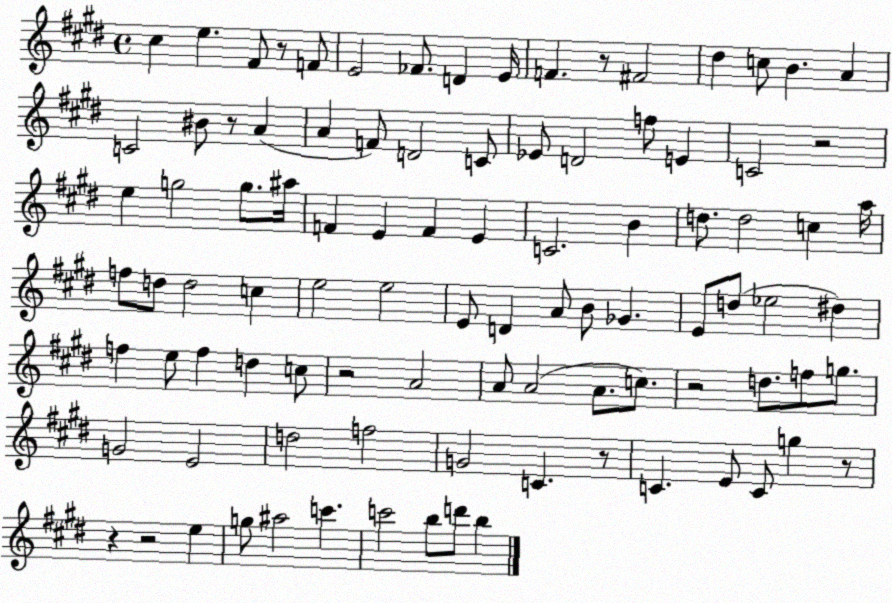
X:1
T:
M:C
L:1/8
K:E
c2 e3 F z =F | E4 _F3/2 =D2 E/2 | =F3 z ^F4 | d2 =c B3 A2 |
=C4 ^B z (A2 | A2 =F) =D4 =C | _E =D4 =f =E2 | =C4 z4 |
e2 =g4 =g3/2 ^a/2 | =F2 E2 =F2 E2 | =C6 B2 | =d3/2 =d4 =c2 a/2 |
=f =d =d4 =c2 | e4 e4 | E =D2 A B _G3 | E (=d _e4 ^d2) |
=f2 e =f2 =d2 =c | z4 A4 | A (A4 A3/2 =c3/2) | z4 =d3/2 =f =g3/2 |
=G4 E4 | =d4 =f4 | =G4 =C3 z | =C3 E =C =g2 z |
z2 z4 e2 | =g ^a4 =c'3 | =c'4 b =d' b2 |]